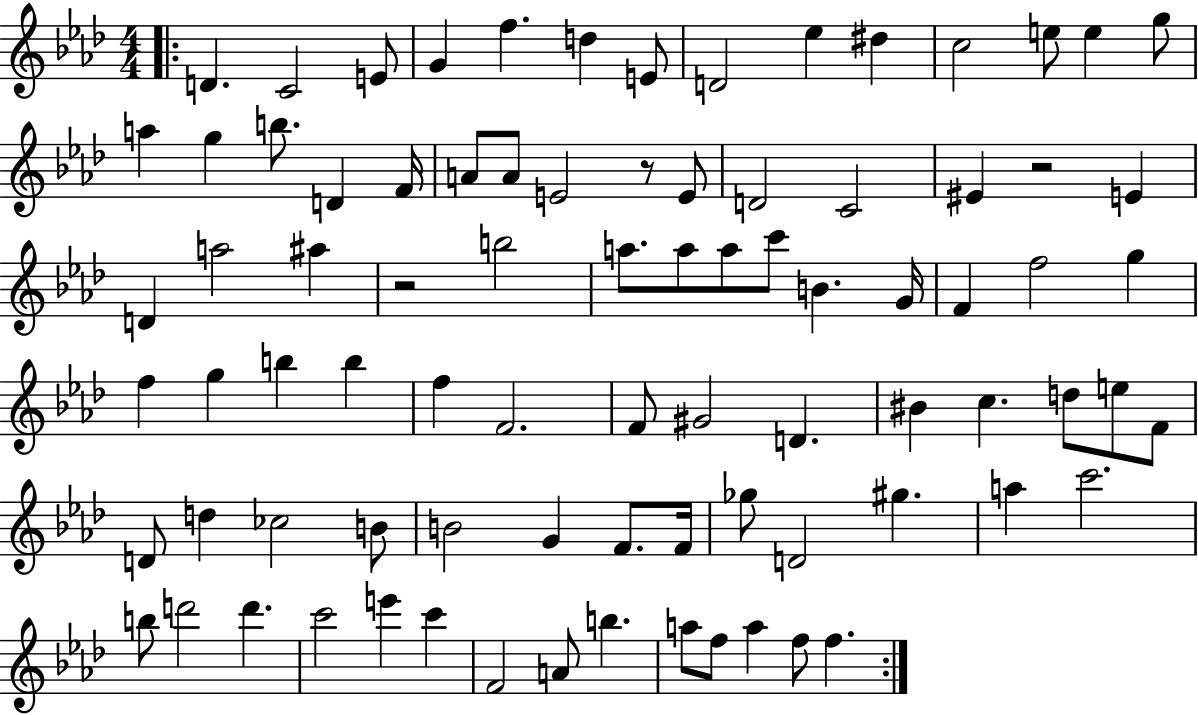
D4/q. C4/h E4/e G4/q F5/q. D5/q E4/e D4/h Eb5/q D#5/q C5/h E5/e E5/q G5/e A5/q G5/q B5/e. D4/q F4/s A4/e A4/e E4/h R/e E4/e D4/h C4/h E#4/q R/h E4/q D4/q A5/h A#5/q R/h B5/h A5/e. A5/e A5/e C6/e B4/q. G4/s F4/q F5/h G5/q F5/q G5/q B5/q B5/q F5/q F4/h. F4/e G#4/h D4/q. B#4/q C5/q. D5/e E5/e F4/e D4/e D5/q Cb5/h B4/e B4/h G4/q F4/e. F4/s Gb5/e D4/h G#5/q. A5/q C6/h. B5/e D6/h D6/q. C6/h E6/q C6/q F4/h A4/e B5/q. A5/e F5/e A5/q F5/e F5/q.